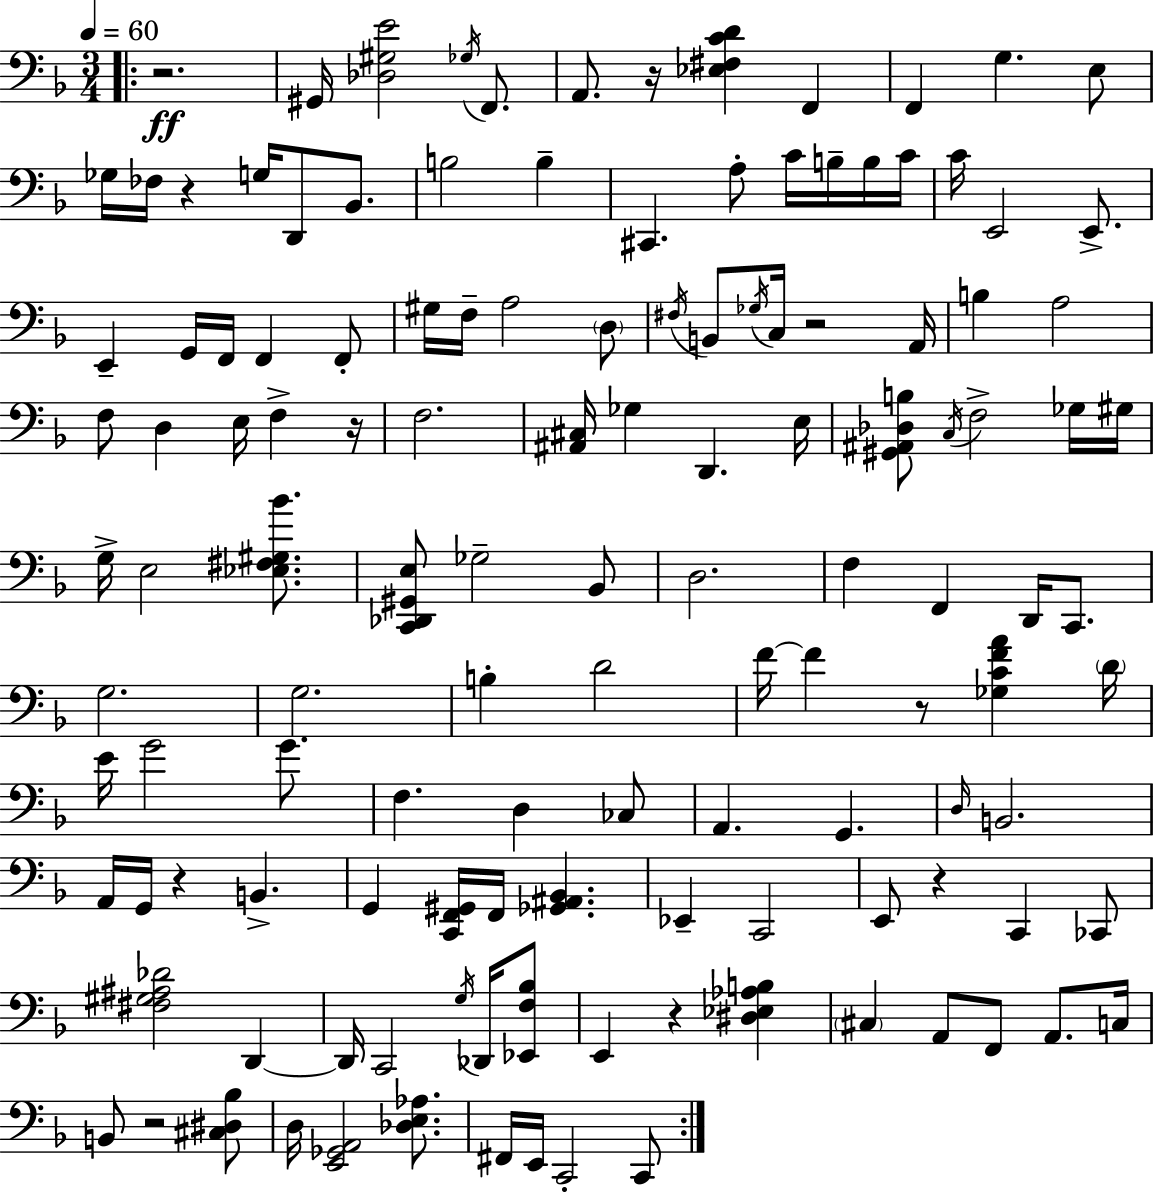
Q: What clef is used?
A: bass